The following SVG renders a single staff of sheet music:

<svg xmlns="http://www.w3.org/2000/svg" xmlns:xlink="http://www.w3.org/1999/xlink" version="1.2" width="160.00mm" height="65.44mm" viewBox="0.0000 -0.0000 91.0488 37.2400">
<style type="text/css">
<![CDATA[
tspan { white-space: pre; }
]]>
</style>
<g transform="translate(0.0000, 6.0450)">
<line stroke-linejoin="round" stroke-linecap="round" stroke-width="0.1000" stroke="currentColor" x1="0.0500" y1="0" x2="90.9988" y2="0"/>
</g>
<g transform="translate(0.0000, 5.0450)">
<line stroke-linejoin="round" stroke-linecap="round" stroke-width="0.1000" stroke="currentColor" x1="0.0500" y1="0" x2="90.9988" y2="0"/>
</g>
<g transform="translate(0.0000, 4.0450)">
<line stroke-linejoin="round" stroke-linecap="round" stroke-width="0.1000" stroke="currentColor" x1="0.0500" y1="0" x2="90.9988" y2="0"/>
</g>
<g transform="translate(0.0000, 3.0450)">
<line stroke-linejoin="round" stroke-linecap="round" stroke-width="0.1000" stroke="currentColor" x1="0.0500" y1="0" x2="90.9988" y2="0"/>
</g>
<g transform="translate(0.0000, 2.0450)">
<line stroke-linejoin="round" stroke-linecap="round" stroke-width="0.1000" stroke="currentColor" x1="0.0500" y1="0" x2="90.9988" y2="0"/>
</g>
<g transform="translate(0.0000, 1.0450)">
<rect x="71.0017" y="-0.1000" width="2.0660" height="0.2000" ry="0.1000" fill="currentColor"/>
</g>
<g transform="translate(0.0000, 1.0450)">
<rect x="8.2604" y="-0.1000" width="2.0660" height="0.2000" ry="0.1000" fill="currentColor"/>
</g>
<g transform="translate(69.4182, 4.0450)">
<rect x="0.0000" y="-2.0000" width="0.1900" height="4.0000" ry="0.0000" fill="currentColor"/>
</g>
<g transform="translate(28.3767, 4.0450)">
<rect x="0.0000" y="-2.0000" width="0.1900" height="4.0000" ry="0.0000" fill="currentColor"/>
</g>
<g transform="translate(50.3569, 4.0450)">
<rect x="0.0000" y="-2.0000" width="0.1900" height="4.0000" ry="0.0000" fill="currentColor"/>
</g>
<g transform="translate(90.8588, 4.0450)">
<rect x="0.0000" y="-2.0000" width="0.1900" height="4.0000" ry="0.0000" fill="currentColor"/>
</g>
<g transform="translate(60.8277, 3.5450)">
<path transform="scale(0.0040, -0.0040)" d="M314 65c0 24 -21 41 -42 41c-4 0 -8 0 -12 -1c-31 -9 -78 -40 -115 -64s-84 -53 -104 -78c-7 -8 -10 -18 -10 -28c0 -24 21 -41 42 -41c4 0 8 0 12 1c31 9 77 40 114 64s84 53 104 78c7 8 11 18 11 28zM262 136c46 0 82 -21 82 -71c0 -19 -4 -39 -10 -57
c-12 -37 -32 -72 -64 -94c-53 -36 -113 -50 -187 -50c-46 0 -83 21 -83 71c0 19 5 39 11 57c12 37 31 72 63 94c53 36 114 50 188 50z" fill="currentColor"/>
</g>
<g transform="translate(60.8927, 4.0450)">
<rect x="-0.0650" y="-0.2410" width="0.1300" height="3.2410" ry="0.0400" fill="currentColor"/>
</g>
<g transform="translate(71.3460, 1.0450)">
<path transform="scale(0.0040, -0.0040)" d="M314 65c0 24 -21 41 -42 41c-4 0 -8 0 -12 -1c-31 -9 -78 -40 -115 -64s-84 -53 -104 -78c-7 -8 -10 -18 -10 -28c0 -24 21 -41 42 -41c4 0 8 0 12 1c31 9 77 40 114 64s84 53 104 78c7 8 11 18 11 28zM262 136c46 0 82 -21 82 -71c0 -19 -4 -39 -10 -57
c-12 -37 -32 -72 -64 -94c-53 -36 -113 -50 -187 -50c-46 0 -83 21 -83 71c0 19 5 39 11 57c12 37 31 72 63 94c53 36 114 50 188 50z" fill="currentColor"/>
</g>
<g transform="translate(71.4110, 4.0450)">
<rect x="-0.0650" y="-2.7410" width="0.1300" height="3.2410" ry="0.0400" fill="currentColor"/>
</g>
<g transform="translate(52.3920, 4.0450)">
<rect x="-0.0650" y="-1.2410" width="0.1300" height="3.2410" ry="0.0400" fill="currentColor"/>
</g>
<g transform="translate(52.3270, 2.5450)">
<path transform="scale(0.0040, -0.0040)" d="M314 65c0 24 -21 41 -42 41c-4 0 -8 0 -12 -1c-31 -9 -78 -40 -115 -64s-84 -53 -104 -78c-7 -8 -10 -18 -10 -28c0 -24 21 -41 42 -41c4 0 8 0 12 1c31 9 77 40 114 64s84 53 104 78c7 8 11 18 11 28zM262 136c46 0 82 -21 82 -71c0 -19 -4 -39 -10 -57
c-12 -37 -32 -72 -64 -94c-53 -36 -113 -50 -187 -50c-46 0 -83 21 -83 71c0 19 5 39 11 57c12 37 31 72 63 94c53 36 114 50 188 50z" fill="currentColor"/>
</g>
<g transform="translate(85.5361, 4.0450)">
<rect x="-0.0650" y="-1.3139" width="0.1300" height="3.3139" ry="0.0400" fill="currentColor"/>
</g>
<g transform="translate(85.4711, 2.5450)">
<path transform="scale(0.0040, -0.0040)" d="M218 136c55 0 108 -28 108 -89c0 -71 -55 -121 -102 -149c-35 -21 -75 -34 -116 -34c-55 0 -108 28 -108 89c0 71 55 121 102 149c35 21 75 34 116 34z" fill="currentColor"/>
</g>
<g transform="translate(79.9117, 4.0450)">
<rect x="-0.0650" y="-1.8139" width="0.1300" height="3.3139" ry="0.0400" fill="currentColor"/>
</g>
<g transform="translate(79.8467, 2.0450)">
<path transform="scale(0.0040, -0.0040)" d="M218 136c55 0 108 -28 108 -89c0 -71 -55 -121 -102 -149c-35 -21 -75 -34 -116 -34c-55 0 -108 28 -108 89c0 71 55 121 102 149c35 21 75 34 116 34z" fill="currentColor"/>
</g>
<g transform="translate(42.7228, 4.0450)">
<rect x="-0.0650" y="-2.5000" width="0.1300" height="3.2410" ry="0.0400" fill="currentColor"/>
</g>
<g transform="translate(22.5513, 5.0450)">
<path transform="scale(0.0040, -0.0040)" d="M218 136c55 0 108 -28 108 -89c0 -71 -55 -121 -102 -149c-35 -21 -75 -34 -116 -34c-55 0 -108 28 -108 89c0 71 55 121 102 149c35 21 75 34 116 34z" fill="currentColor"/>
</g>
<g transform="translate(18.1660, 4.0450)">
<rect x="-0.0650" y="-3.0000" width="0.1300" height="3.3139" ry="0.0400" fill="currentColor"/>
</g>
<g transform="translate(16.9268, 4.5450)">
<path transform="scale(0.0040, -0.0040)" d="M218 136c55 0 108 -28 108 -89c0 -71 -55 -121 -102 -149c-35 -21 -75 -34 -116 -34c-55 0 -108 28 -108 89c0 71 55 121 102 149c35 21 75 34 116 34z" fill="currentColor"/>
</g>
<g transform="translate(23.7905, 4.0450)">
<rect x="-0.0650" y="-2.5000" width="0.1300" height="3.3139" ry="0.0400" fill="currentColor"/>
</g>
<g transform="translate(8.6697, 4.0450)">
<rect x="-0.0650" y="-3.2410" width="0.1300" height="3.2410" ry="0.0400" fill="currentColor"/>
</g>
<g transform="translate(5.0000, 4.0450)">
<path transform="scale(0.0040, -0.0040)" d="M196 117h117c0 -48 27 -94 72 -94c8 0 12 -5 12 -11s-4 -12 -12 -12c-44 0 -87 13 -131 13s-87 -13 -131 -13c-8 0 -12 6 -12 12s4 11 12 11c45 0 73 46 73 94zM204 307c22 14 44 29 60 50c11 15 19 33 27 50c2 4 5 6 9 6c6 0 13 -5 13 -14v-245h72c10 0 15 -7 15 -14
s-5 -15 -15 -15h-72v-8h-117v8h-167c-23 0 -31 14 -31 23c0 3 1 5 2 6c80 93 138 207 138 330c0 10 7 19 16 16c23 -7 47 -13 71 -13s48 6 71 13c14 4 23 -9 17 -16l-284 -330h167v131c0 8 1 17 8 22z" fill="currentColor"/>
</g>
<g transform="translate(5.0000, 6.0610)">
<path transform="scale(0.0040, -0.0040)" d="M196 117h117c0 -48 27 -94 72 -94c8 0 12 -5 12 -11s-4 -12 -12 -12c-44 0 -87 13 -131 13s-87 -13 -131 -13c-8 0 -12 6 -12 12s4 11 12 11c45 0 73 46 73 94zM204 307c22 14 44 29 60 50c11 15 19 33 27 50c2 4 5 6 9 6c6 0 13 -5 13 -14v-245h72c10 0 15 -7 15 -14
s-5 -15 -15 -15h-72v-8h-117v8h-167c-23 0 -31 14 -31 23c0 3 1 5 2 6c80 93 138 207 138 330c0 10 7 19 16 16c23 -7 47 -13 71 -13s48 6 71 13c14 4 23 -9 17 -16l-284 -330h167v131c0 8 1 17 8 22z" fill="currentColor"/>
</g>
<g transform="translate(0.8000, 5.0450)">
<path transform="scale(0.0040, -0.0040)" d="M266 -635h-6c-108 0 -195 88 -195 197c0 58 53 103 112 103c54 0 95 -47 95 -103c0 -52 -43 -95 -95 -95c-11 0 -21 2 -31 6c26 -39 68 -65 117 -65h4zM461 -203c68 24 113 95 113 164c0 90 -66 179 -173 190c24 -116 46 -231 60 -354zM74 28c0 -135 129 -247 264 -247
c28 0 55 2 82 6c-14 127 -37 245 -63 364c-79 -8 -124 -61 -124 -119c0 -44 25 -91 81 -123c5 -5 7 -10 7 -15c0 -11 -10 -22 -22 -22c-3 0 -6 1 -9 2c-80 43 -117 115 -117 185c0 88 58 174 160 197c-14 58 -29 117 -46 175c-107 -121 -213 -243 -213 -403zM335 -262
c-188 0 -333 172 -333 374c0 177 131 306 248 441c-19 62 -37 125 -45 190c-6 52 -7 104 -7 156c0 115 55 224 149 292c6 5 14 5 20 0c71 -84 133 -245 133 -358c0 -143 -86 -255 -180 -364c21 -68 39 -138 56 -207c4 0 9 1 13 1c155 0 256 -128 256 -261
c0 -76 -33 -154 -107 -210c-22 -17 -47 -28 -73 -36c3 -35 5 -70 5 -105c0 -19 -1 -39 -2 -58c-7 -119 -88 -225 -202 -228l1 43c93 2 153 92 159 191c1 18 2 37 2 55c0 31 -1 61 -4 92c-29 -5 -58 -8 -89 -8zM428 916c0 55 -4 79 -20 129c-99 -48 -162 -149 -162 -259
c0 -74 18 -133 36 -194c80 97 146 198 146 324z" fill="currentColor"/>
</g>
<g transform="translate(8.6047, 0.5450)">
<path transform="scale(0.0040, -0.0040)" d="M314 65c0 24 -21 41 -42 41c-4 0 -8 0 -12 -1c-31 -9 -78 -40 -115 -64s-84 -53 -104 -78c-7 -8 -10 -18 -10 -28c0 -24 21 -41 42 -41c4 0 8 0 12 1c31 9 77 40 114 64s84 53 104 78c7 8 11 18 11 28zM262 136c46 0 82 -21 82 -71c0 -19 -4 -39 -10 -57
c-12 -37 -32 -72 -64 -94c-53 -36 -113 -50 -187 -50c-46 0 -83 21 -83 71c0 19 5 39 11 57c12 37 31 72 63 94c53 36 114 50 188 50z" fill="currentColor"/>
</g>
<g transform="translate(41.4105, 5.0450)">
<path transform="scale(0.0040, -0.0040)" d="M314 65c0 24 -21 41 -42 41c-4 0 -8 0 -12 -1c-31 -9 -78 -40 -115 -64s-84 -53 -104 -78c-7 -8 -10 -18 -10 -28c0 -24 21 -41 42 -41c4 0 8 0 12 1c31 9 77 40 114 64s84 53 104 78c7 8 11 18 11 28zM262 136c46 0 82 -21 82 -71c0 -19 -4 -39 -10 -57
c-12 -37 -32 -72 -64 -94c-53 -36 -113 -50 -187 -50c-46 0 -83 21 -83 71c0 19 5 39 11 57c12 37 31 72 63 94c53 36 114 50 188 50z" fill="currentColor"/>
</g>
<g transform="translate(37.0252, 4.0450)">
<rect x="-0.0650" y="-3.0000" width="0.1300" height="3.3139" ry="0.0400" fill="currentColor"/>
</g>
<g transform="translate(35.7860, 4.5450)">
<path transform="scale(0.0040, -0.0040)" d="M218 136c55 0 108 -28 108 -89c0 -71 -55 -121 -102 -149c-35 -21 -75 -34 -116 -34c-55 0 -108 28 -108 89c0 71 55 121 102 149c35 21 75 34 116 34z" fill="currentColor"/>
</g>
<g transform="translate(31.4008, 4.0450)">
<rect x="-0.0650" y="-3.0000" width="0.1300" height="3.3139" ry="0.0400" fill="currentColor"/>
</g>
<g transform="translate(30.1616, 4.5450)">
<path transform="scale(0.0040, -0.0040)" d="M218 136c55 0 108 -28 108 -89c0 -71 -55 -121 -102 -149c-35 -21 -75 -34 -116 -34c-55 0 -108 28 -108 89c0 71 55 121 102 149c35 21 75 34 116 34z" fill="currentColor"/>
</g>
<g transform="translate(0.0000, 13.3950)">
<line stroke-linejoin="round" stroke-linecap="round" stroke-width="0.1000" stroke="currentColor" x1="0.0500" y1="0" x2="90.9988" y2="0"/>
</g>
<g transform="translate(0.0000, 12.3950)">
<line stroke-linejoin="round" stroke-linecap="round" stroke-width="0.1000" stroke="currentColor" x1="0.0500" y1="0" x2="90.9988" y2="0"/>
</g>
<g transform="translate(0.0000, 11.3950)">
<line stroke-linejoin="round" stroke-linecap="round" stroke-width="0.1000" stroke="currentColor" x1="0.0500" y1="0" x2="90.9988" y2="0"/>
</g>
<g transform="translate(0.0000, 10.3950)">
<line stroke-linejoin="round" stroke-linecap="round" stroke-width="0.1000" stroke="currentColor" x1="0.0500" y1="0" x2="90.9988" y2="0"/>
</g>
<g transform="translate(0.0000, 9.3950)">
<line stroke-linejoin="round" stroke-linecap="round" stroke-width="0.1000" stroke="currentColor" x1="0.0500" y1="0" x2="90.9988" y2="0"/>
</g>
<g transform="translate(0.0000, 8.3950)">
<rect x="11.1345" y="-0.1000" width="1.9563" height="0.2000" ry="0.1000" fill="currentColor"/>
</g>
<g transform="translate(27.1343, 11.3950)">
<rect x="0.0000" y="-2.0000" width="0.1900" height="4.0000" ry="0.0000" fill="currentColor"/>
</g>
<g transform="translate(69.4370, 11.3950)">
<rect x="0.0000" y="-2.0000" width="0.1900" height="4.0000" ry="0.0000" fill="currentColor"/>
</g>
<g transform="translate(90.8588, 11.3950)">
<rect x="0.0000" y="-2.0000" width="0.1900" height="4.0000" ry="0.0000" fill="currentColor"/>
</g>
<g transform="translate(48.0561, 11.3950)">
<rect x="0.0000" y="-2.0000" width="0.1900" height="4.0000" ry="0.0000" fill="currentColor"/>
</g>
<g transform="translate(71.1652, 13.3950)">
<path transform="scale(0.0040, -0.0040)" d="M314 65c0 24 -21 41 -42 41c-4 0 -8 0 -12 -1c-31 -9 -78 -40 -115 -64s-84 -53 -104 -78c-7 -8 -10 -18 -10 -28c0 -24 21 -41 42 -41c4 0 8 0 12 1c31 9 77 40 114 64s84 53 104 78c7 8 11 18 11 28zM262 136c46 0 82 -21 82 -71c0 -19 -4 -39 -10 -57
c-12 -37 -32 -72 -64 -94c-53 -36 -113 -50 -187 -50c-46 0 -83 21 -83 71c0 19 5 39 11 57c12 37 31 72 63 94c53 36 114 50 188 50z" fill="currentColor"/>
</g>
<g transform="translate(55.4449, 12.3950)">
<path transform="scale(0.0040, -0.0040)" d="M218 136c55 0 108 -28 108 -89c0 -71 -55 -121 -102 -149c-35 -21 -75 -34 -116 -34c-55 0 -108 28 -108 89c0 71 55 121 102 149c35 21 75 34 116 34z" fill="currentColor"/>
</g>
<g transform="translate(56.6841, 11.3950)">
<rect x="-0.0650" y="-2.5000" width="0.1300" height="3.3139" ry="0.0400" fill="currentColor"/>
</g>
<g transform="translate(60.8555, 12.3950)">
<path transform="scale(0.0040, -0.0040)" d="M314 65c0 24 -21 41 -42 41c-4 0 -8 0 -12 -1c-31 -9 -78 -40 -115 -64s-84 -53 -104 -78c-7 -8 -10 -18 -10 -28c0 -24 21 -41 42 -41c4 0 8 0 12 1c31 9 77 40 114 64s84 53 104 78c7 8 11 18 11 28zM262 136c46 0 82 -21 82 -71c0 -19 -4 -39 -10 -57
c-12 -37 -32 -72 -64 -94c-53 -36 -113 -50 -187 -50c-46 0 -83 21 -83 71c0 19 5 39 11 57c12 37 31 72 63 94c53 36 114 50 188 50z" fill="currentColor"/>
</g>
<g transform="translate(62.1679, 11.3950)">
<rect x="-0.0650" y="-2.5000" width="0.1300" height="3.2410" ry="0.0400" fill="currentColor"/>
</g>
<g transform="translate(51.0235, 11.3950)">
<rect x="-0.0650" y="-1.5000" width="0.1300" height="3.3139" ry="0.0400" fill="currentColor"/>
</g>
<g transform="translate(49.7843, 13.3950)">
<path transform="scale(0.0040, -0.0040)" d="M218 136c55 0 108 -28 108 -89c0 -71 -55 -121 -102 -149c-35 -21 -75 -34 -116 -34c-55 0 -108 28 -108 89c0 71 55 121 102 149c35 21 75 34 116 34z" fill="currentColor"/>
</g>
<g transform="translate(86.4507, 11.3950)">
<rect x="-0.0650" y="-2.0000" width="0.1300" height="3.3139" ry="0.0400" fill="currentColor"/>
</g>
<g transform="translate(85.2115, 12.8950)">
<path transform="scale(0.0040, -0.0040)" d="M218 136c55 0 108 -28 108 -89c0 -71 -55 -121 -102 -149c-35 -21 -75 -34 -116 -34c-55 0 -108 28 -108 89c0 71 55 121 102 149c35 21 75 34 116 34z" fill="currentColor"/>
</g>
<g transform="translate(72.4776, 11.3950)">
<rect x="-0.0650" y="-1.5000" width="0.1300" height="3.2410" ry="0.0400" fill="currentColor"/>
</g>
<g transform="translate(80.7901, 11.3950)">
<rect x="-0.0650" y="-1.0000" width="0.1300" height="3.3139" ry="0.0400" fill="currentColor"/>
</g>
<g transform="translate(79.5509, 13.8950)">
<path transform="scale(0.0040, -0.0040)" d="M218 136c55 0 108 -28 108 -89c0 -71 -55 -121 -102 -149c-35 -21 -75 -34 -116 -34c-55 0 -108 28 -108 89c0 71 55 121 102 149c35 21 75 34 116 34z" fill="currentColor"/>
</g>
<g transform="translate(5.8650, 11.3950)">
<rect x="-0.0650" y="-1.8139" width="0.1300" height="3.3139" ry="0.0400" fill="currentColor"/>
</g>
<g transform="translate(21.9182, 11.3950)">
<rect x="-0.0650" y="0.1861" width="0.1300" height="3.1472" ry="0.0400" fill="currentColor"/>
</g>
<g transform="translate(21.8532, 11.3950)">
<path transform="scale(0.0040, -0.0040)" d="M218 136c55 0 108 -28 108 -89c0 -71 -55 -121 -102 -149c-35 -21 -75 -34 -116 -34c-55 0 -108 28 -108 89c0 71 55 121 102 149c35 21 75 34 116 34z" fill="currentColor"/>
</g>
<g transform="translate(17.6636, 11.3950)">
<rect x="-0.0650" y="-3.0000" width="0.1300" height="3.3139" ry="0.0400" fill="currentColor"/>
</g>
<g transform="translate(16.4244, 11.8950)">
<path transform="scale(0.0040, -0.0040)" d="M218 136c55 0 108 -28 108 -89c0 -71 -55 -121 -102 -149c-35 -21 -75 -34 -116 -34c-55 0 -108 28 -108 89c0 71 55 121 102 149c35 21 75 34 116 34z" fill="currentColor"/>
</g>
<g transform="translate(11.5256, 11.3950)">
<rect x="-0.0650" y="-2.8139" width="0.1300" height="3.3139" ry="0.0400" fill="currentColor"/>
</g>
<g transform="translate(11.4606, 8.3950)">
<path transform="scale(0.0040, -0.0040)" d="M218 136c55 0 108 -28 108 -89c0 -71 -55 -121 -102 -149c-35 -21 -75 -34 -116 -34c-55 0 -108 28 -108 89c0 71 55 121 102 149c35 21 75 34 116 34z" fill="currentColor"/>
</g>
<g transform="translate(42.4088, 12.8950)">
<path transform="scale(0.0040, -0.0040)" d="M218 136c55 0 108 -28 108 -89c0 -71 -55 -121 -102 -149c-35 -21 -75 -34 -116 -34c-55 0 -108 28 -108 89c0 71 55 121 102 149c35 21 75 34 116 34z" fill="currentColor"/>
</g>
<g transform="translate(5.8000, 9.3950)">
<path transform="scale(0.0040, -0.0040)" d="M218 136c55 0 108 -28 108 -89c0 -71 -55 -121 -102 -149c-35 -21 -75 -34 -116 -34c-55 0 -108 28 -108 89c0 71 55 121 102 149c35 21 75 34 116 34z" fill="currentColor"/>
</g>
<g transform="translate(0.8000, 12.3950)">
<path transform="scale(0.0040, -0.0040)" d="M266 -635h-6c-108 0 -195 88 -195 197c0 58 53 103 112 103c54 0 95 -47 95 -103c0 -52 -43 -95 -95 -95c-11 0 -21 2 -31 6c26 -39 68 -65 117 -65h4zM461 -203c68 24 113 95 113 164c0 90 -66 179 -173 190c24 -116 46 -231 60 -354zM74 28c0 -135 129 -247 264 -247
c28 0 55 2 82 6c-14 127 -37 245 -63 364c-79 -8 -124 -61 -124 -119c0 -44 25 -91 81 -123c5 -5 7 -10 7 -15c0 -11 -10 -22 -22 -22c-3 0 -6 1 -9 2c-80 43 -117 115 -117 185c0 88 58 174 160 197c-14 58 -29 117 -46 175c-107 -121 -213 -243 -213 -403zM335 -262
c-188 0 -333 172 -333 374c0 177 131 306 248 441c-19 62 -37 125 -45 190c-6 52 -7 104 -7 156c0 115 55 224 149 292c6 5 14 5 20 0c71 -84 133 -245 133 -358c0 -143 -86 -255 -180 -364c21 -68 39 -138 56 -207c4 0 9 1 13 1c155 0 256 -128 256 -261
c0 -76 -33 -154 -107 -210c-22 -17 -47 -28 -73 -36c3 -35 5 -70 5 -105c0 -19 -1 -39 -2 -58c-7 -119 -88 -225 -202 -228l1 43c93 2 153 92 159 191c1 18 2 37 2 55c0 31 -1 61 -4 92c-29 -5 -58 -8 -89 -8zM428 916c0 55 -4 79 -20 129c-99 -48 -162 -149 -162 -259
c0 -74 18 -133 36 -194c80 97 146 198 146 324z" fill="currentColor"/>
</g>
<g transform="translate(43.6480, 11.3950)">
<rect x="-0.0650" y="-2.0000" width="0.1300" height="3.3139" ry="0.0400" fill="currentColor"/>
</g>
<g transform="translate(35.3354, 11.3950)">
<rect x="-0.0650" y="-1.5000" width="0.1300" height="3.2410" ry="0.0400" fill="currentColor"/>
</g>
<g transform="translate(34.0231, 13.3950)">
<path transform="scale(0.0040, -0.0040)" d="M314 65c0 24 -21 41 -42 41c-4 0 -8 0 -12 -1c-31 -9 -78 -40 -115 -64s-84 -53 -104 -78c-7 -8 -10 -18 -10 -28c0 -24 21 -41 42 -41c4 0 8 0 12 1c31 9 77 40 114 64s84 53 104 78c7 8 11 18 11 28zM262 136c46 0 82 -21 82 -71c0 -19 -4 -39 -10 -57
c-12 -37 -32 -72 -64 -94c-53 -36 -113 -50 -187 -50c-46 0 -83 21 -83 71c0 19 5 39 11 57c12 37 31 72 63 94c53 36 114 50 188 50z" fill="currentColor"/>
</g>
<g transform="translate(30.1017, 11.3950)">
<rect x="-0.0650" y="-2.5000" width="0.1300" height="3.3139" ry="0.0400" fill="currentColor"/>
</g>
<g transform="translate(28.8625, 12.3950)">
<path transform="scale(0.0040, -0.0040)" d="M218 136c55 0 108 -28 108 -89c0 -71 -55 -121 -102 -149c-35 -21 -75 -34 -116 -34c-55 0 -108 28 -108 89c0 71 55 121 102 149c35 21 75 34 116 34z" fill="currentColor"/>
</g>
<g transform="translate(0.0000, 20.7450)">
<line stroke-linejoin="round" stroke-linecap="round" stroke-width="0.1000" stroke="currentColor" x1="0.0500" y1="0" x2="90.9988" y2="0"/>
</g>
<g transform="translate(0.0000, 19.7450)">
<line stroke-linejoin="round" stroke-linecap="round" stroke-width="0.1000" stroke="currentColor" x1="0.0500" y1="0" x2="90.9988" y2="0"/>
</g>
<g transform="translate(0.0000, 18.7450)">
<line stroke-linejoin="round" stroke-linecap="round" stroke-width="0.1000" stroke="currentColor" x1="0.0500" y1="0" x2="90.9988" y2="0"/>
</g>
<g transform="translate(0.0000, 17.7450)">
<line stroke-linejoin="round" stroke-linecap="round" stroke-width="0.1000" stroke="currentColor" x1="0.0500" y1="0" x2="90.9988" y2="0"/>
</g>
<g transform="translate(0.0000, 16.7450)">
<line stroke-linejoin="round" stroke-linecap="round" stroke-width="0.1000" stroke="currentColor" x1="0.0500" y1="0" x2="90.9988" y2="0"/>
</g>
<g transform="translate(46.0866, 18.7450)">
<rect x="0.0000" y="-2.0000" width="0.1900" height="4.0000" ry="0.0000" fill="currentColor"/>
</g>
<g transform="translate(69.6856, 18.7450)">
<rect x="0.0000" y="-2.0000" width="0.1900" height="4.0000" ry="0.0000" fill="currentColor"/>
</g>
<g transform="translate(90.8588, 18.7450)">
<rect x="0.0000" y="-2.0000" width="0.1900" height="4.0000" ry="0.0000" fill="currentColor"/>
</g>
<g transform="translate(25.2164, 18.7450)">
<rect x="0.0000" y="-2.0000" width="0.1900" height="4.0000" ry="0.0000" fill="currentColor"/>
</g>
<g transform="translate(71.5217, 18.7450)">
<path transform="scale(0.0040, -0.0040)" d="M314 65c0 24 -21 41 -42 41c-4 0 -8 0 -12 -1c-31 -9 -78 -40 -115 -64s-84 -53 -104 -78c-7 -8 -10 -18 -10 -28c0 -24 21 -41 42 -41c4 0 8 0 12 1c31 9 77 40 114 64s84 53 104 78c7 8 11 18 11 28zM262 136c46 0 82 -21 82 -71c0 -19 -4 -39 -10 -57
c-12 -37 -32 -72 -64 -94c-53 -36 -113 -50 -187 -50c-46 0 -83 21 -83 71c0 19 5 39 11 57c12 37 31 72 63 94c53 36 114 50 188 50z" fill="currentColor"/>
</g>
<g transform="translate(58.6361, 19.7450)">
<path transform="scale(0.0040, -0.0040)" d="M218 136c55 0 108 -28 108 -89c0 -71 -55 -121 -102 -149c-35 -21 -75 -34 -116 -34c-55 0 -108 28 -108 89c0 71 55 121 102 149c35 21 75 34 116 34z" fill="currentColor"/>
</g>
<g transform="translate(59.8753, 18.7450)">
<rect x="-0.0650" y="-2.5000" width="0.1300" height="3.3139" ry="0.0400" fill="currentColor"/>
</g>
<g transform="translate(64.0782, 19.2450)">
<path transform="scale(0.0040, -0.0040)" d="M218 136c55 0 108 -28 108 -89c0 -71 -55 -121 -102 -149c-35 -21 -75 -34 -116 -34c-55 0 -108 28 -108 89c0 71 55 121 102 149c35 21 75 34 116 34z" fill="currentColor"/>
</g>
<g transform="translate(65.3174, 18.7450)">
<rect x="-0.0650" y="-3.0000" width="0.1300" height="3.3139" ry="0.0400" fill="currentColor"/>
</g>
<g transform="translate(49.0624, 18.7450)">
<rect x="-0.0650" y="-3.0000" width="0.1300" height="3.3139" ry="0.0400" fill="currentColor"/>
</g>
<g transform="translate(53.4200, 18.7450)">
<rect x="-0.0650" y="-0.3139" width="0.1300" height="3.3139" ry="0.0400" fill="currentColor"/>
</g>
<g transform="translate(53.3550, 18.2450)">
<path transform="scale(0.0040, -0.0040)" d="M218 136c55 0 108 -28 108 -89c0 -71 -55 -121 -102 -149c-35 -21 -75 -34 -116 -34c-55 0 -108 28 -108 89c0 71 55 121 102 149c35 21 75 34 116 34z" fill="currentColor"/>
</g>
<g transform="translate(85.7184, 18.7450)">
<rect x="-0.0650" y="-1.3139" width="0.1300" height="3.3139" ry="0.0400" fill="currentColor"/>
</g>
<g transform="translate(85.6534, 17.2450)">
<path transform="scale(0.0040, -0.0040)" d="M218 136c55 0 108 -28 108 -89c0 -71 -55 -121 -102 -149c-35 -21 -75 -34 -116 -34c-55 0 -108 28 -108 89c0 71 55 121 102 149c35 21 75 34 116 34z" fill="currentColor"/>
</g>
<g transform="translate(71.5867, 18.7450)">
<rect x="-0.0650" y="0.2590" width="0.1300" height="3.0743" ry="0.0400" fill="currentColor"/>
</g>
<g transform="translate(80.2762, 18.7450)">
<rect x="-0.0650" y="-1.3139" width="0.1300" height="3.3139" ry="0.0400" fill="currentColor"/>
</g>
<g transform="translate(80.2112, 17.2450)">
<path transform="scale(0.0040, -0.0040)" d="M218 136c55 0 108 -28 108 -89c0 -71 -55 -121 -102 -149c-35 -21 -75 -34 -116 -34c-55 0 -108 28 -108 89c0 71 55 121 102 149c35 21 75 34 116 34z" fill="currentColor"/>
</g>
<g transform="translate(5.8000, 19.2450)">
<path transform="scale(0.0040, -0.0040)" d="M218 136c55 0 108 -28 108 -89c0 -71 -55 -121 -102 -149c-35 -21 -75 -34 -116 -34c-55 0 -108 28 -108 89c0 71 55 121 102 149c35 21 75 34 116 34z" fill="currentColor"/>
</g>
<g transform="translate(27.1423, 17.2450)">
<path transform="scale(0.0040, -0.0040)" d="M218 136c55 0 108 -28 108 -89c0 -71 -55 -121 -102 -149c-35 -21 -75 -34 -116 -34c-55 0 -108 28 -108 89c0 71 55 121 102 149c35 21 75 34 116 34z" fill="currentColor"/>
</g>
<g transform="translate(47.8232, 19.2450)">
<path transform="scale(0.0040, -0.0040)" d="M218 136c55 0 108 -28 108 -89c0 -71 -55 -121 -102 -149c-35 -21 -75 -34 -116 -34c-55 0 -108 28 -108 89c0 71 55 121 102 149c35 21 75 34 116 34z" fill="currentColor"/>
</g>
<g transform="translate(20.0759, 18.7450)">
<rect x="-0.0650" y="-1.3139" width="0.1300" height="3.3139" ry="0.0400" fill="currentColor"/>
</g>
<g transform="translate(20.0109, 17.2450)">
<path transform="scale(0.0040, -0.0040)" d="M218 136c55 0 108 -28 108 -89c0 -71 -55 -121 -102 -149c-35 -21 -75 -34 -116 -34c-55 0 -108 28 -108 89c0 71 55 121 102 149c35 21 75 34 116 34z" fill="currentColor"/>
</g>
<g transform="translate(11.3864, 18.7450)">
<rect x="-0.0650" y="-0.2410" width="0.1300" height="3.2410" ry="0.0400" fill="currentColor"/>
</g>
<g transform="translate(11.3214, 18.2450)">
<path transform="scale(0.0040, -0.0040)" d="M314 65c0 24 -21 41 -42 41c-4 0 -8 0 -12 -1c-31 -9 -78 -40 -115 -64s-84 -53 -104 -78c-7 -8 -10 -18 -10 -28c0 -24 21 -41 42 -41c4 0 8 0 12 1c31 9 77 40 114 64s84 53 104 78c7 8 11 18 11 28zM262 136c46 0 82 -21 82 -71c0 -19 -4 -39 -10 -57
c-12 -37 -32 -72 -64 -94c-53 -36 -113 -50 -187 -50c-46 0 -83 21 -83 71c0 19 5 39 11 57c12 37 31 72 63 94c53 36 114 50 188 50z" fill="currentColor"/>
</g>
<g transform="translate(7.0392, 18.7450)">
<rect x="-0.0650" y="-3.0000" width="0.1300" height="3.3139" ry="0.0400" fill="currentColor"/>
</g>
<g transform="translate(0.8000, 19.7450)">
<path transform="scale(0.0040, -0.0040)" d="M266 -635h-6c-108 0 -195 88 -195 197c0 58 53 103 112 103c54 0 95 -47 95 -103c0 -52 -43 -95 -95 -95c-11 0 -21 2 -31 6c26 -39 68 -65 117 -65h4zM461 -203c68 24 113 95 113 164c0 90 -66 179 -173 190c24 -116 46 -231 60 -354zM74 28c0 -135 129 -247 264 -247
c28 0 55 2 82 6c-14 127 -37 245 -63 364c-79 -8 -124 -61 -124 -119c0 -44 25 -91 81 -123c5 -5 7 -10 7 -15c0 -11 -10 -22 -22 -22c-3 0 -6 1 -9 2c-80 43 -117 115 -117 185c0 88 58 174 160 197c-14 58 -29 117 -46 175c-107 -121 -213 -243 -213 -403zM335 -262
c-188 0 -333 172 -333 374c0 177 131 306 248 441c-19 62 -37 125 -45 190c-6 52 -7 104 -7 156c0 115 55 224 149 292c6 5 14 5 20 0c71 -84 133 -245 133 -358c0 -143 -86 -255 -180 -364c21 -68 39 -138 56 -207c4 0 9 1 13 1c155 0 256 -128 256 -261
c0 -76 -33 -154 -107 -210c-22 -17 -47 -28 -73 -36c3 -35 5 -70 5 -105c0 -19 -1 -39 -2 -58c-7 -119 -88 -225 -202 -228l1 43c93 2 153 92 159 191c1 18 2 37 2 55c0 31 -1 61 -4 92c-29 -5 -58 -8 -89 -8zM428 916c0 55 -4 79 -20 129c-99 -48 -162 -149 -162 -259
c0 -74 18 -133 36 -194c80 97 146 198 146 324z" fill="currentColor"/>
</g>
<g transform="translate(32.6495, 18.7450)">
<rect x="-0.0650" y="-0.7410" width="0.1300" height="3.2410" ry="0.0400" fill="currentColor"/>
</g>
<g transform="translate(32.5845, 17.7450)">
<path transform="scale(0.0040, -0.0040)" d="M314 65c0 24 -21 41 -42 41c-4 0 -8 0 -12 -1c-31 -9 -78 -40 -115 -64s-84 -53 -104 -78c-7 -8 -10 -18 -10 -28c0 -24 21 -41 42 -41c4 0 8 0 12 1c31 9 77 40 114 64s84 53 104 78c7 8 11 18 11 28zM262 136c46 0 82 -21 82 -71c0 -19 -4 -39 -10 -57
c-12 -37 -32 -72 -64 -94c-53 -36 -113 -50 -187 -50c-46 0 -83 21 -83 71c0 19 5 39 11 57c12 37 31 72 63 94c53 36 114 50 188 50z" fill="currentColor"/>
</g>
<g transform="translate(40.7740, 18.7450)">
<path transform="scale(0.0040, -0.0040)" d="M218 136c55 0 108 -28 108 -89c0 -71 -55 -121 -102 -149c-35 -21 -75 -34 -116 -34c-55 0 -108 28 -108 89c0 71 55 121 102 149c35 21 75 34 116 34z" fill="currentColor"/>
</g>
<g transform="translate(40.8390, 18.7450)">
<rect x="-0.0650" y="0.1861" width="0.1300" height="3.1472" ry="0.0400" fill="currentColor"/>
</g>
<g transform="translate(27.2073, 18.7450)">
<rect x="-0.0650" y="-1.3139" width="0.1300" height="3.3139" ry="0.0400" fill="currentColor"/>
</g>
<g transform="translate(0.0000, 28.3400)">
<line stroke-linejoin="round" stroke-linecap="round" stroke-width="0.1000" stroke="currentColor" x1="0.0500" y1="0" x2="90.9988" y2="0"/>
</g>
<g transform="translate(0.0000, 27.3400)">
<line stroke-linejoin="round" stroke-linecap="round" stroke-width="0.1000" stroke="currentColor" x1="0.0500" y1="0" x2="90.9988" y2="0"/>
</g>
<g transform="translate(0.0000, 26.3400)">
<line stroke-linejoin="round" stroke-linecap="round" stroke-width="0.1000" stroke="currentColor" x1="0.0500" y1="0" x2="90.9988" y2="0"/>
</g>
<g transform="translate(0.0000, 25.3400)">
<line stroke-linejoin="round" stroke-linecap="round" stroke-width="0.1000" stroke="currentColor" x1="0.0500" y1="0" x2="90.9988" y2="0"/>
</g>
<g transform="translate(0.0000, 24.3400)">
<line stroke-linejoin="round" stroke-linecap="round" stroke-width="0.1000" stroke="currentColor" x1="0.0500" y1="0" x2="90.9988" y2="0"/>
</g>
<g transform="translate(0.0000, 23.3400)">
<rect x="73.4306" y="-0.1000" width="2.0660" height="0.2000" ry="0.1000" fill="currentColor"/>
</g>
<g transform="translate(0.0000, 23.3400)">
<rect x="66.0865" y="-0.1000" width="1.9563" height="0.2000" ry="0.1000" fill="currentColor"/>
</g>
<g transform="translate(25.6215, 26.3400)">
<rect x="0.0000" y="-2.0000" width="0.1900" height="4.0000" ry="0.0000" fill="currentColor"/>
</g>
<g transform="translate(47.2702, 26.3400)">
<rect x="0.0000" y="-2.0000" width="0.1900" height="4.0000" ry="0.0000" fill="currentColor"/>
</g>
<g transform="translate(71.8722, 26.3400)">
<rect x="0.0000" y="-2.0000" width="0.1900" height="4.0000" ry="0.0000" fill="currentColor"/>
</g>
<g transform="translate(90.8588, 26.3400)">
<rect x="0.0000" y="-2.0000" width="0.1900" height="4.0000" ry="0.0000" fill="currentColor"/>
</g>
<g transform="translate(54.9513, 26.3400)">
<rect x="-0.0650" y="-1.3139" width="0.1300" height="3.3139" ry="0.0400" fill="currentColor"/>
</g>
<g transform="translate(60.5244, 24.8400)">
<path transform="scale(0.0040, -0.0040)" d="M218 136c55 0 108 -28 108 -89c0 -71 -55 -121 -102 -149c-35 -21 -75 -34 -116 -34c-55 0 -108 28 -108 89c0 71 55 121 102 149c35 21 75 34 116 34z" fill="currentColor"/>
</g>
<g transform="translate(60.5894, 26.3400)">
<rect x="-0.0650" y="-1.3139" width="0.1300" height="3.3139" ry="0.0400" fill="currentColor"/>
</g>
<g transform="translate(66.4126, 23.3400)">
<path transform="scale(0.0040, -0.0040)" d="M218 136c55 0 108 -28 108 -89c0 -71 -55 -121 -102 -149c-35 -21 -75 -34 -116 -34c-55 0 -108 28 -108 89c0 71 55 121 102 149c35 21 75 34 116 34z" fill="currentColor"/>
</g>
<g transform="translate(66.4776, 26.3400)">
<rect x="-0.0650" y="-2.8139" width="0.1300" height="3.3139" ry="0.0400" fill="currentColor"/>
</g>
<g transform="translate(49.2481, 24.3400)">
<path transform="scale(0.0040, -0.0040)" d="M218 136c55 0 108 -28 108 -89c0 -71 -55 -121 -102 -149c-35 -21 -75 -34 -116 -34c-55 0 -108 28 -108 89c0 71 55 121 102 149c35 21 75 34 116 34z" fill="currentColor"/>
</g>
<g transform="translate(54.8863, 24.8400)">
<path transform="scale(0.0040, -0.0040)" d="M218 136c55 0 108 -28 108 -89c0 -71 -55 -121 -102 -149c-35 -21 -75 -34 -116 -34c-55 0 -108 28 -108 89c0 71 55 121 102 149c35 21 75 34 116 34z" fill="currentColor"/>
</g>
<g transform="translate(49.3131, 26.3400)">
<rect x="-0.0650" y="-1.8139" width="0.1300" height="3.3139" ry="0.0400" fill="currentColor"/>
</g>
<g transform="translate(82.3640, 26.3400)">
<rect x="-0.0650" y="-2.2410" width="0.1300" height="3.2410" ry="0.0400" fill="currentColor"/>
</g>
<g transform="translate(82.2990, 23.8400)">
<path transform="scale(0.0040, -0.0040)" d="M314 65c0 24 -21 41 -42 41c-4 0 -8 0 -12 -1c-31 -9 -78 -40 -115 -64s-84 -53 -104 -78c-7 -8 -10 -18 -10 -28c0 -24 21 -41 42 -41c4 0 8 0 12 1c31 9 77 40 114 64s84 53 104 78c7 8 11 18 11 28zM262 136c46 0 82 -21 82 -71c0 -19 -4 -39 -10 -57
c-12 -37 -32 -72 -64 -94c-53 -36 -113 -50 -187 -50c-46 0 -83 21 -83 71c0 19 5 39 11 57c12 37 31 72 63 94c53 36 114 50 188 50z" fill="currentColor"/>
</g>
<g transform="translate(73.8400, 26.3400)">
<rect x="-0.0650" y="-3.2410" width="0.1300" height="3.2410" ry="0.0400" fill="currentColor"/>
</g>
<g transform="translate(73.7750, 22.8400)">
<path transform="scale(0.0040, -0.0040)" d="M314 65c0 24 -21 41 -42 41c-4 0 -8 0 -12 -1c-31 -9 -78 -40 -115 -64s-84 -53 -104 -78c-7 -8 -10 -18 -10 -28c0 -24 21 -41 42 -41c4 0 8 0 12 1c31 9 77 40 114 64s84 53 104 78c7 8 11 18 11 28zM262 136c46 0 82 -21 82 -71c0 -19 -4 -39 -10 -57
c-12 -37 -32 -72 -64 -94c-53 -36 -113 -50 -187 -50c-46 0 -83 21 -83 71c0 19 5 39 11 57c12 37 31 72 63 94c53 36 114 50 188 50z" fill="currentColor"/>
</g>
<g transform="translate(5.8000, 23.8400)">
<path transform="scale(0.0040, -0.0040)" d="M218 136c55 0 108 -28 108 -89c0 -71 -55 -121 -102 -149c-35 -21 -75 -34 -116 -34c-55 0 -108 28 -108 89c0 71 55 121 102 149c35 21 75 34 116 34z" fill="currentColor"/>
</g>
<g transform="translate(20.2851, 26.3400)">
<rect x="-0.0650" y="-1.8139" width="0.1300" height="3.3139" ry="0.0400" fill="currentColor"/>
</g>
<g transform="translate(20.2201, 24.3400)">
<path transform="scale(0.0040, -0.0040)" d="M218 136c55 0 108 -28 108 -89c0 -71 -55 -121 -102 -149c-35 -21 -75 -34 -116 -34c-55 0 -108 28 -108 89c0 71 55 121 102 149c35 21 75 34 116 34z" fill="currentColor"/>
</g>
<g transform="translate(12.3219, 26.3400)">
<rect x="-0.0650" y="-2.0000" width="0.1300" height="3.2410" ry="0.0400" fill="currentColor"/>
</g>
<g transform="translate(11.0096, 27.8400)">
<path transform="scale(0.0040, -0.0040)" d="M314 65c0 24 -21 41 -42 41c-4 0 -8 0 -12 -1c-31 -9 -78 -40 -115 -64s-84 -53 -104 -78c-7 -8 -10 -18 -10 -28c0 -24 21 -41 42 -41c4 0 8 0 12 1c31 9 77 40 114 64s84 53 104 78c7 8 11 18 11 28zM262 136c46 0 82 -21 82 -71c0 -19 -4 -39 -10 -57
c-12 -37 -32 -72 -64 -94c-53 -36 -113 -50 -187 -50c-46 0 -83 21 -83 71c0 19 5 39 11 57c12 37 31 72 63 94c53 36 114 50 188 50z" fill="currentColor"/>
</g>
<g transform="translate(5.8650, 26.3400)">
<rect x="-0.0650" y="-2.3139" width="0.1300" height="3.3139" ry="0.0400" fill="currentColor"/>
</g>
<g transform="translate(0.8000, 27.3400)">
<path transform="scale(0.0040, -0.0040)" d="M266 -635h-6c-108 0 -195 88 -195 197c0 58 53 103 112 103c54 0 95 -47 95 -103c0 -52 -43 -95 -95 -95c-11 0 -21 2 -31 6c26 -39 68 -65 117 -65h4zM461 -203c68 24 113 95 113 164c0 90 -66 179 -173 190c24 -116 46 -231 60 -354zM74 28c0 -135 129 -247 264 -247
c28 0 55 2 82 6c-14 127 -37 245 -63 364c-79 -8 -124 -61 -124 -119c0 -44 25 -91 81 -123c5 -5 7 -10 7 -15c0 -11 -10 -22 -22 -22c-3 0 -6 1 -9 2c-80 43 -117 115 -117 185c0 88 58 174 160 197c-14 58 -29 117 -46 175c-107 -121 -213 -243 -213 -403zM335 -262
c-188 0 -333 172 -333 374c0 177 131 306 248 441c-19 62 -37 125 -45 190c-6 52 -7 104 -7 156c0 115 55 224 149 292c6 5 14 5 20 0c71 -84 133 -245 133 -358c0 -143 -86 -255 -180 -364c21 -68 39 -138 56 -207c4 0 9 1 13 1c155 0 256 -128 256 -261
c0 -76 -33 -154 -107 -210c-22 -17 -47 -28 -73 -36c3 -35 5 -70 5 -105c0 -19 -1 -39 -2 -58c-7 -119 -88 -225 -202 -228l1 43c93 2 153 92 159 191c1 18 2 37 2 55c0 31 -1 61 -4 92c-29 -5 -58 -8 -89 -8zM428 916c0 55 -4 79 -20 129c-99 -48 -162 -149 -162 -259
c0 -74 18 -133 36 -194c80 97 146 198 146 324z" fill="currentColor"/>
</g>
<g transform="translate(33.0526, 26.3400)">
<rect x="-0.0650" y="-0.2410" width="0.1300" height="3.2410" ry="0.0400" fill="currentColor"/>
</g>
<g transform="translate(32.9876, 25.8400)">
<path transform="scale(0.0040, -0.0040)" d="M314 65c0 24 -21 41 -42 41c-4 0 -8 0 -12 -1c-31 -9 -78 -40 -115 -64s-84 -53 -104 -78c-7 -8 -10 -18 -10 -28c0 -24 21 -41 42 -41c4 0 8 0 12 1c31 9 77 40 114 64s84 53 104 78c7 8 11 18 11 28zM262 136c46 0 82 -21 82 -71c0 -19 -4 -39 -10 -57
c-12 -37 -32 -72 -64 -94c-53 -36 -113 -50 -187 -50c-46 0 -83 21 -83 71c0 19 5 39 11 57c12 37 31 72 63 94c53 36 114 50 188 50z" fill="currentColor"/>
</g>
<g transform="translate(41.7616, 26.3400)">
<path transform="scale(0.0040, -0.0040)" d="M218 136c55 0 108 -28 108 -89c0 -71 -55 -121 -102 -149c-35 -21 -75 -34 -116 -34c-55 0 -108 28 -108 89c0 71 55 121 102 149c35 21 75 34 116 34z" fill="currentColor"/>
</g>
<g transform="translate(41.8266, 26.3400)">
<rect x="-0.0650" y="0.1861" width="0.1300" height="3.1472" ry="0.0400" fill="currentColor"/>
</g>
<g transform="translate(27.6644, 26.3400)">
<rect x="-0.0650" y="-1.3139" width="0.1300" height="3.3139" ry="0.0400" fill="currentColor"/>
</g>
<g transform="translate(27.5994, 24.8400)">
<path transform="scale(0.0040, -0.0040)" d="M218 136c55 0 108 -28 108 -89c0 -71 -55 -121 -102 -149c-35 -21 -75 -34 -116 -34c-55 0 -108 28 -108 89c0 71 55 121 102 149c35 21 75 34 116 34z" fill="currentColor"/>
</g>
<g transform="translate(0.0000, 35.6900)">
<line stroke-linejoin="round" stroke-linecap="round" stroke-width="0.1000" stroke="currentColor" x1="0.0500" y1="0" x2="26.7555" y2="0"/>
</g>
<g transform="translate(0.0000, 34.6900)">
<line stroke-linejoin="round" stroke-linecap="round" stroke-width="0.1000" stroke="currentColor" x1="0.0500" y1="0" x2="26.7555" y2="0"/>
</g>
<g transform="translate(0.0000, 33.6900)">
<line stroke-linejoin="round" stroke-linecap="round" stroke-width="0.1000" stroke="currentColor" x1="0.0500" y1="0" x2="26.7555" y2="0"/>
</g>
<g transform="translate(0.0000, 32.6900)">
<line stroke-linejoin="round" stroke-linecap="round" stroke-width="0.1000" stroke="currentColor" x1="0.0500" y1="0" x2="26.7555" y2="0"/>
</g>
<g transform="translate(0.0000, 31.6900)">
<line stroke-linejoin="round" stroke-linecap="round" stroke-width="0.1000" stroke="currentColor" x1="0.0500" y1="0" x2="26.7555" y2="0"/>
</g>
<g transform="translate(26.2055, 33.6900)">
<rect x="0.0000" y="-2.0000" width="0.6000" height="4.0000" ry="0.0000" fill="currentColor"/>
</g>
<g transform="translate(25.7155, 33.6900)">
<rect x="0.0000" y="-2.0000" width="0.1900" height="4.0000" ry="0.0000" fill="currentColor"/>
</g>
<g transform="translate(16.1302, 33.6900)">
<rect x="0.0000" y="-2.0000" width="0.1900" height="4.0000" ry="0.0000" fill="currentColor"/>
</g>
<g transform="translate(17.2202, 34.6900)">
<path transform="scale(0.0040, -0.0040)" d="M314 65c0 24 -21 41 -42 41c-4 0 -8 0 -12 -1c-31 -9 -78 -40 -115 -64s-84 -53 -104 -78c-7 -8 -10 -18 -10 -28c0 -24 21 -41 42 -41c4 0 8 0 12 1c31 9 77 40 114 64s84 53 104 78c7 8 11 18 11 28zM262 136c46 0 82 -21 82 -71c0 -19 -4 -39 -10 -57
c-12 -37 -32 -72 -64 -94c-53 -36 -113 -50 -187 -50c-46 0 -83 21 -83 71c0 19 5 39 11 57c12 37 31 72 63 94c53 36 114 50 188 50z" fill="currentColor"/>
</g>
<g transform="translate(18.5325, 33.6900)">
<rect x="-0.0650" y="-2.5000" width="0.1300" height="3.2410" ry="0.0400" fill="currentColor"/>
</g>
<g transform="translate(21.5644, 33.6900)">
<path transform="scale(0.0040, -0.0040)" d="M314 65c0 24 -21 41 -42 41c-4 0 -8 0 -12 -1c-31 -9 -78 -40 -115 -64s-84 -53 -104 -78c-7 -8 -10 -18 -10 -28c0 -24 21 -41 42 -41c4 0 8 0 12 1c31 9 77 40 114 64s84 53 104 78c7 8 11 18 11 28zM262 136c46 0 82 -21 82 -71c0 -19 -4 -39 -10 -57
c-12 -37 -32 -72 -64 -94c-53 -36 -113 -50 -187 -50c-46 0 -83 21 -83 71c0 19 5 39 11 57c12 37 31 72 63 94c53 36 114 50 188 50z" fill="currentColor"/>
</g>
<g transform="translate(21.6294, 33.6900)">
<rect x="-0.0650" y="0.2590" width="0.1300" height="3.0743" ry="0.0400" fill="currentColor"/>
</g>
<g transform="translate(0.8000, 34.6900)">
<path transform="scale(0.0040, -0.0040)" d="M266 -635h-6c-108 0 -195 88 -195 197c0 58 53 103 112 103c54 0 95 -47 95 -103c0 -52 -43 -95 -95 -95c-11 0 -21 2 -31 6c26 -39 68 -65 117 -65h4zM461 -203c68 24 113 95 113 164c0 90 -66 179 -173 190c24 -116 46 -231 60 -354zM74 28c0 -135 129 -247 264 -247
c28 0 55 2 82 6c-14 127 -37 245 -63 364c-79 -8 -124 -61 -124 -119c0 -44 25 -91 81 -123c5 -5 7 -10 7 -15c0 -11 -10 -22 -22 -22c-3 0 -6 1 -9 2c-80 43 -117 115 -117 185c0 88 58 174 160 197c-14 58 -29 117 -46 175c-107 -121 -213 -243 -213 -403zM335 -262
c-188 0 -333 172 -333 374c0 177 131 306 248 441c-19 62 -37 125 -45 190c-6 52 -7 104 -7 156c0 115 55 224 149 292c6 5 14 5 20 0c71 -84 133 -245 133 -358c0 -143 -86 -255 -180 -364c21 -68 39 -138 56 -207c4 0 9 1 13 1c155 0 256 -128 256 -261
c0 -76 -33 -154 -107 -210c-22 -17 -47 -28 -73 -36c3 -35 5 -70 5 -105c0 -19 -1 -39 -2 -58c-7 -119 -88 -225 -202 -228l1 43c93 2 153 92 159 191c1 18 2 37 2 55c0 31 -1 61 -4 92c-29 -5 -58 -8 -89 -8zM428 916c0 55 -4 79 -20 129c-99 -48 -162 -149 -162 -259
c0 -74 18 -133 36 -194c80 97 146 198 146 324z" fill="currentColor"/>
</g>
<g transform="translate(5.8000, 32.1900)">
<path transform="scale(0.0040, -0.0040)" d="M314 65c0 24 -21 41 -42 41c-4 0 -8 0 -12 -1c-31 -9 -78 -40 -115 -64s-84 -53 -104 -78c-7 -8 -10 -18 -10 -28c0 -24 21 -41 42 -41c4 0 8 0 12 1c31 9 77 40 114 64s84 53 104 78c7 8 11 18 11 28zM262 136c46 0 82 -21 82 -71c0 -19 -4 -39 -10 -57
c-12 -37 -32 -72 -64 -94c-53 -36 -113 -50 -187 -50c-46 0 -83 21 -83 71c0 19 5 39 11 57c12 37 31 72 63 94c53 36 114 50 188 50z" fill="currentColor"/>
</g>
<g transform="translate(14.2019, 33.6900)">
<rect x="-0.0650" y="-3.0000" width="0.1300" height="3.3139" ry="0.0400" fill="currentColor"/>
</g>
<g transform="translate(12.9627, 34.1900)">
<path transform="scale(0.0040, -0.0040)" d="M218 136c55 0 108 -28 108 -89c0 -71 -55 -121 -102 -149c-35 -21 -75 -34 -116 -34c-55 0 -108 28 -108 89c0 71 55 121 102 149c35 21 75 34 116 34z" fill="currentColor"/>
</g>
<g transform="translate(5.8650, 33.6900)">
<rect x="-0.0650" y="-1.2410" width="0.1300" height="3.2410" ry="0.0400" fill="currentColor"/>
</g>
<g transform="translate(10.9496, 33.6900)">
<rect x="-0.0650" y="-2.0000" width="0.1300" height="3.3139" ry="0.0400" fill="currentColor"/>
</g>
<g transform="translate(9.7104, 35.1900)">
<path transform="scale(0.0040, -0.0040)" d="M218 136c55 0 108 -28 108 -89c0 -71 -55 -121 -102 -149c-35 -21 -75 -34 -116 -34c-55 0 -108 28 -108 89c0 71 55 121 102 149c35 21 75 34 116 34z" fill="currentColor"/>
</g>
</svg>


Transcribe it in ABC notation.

X:1
T:
M:4/4
L:1/8
K:C
b4 A2 G2 | A2 A2 G4 | e4 c4 | a4 f2 e2 |
f2 a2 A2 B2 | G2 E4 F2 | E2 G2 G4 | E4 D2 F2 |
A2 c4 e2 | e2 d4 B2 | A2 c2 G2 A2 | B4 e2 e2 |
g2 F4 f2 | e2 c4 B2 | f2 e2 e2 a2 | b4 g4 |
e4 F2 A2 | G4 B4 |]